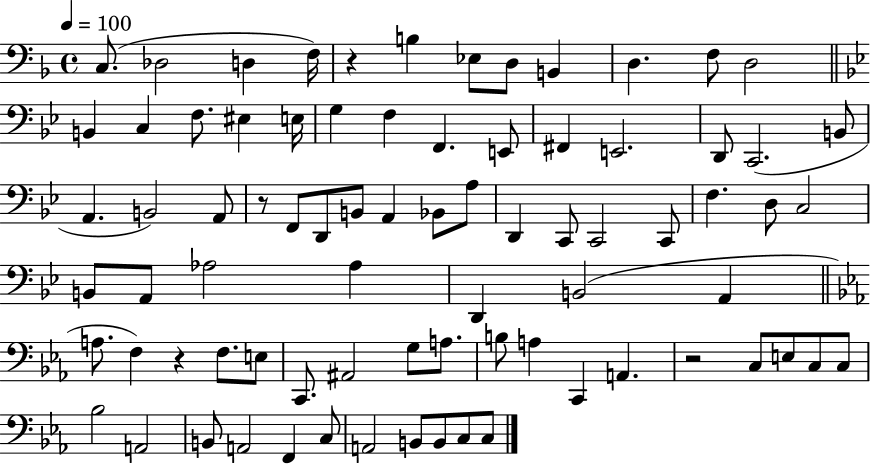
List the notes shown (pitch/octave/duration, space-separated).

C3/e. Db3/h D3/q F3/s R/q B3/q Eb3/e D3/e B2/q D3/q. F3/e D3/h B2/q C3/q F3/e. E#3/q E3/s G3/q F3/q F2/q. E2/e F#2/q E2/h. D2/e C2/h. B2/e A2/q. B2/h A2/e R/e F2/e D2/e B2/e A2/q Bb2/e A3/e D2/q C2/e C2/h C2/e F3/q. D3/e C3/h B2/e A2/e Ab3/h Ab3/q D2/q B2/h A2/q A3/e. F3/q R/q F3/e. E3/e C2/e. A#2/h G3/e A3/e. B3/e A3/q C2/q A2/q. R/h C3/e E3/e C3/e C3/e Bb3/h A2/h B2/e A2/h F2/q C3/e A2/h B2/e B2/e C3/e C3/e